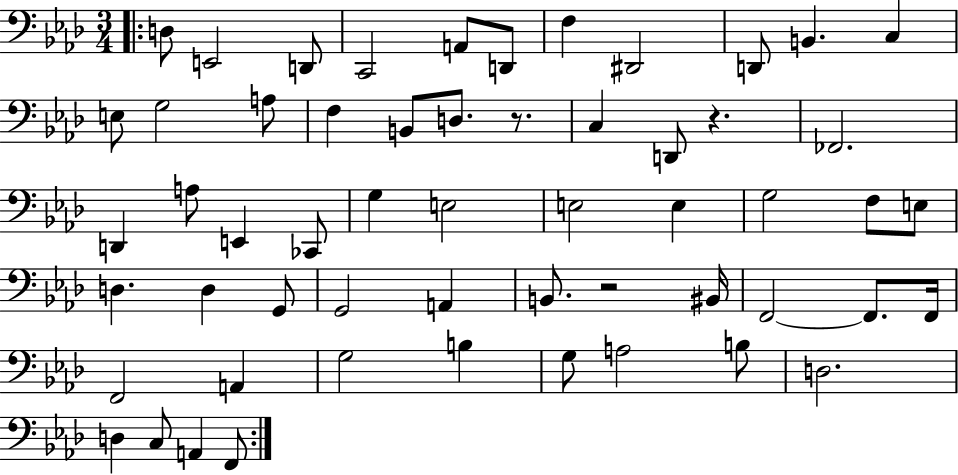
D3/e E2/h D2/e C2/h A2/e D2/e F3/q D#2/h D2/e B2/q. C3/q E3/e G3/h A3/e F3/q B2/e D3/e. R/e. C3/q D2/e R/q. Fb2/h. D2/q A3/e E2/q Cb2/e G3/q E3/h E3/h E3/q G3/h F3/e E3/e D3/q. D3/q G2/e G2/h A2/q B2/e. R/h B#2/s F2/h F2/e. F2/s F2/h A2/q G3/h B3/q G3/e A3/h B3/e D3/h. D3/q C3/e A2/q F2/e